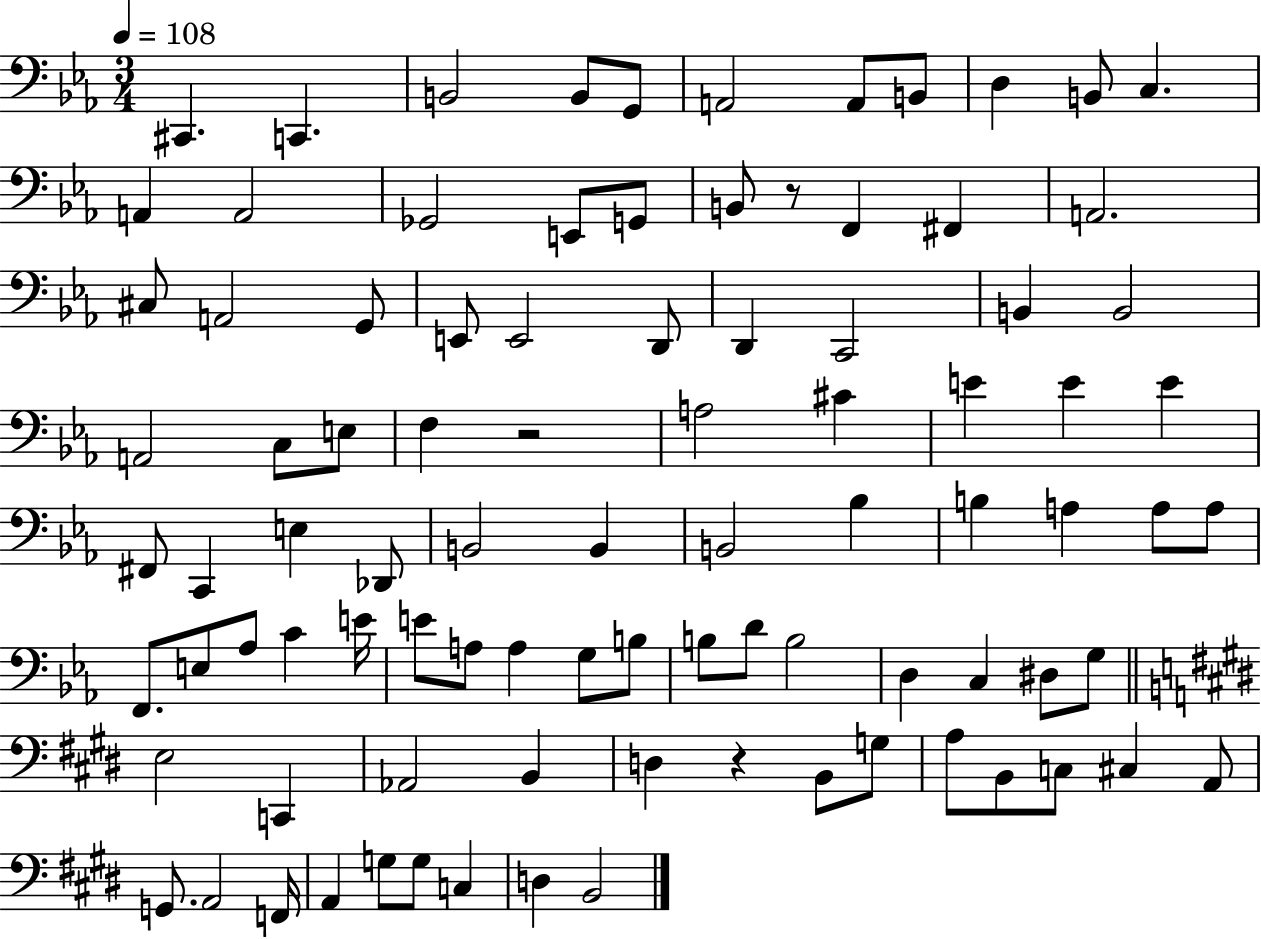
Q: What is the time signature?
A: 3/4